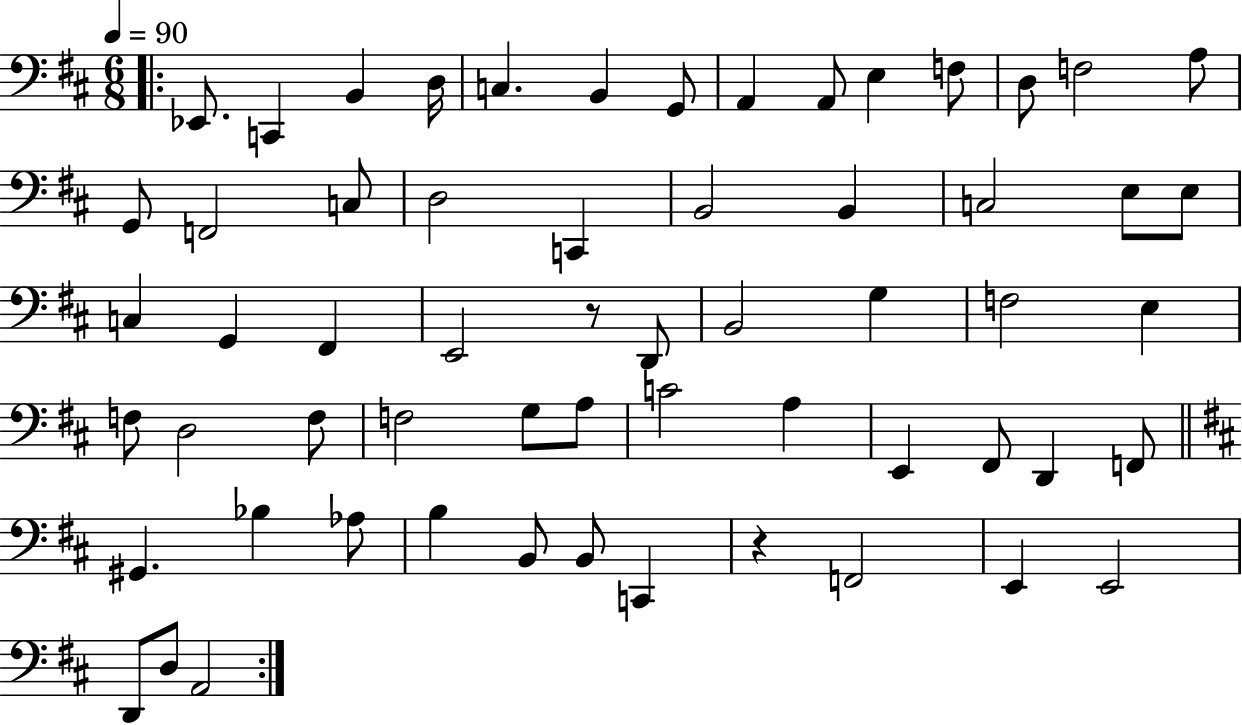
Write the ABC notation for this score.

X:1
T:
M:6/8
L:1/8
Q:1/4=90
K:D clef=bass
|: _E,,3/2 =C,,2 B,,2 D,/2 | =C,3 B,,2 G,, | A,,2 A,, E,2 =F, | D, =F,4 A, |
G,, =F,,4 =C, | D,4 =C,,2 | B,,4 B,,2 | =C,4 E, E, |
=C,2 G,,2 F,,2 | E,,4 z D,, | B,,4 G,2 | =F,4 E,2 |
=F, D,4 =F, | =F,4 G, A, | =C4 A,2 | E,,2 F,, D,,2 =F,, ||
K:D clef=bass
^G,,3 _B,2 _A, | B,2 B,, B,, =C,,2 | z2 =F,,4 | E,,2 E,,4 |
D,, D, A,,4 :|